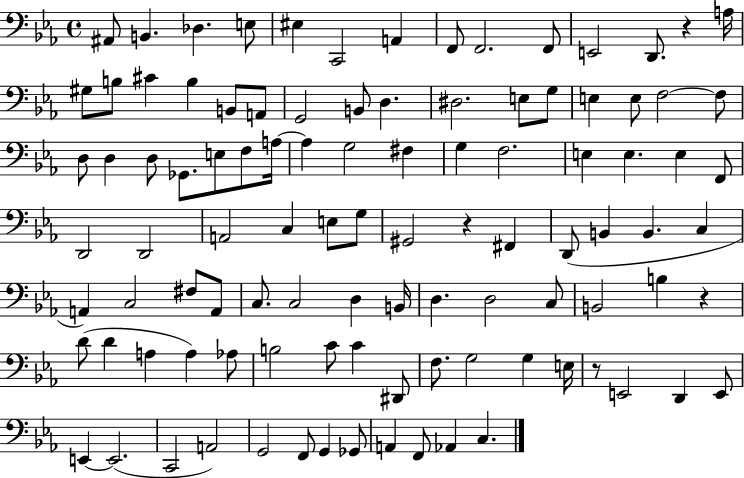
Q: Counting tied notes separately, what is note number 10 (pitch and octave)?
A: F2